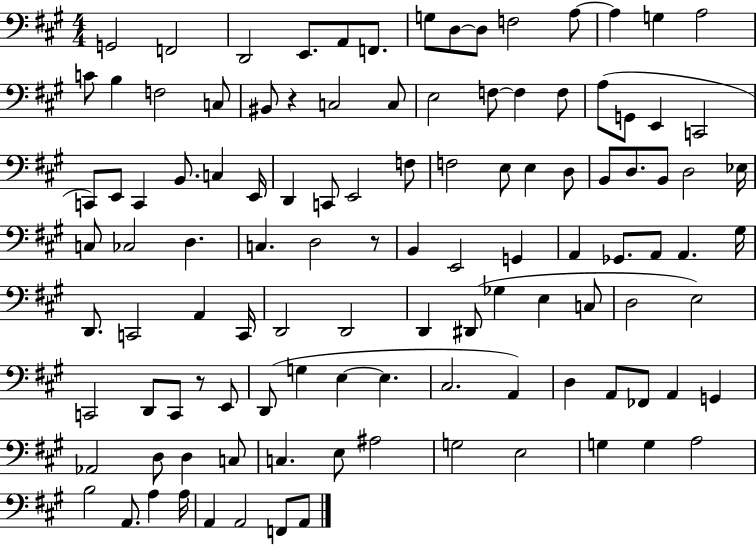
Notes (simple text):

G2/h F2/h D2/h E2/e. A2/e F2/e. G3/e D3/e D3/e F3/h A3/e A3/q G3/q A3/h C4/e B3/q F3/h C3/e B#2/e R/q C3/h C3/e E3/h F3/e F3/q F3/e A3/e G2/e E2/q C2/h C2/e E2/e C2/q B2/e. C3/q E2/s D2/q C2/e E2/h F3/e F3/h E3/e E3/q D3/e B2/e D3/e. B2/e D3/h Eb3/s C3/e Cb3/h D3/q. C3/q. D3/h R/e B2/q E2/h G2/q A2/q Gb2/e. A2/e A2/q. G#3/s D2/e. C2/h A2/q C2/s D2/h D2/h D2/q D#2/e Gb3/q E3/q C3/e D3/h E3/h C2/h D2/e C2/e R/e E2/e D2/e G3/q E3/q E3/q. C#3/h. A2/q D3/q A2/e Fb2/e A2/q G2/q Ab2/h D3/e D3/q C3/e C3/q. E3/e A#3/h G3/h E3/h G3/q G3/q A3/h B3/h A2/e. A3/q A3/s A2/q A2/h F2/e A2/e